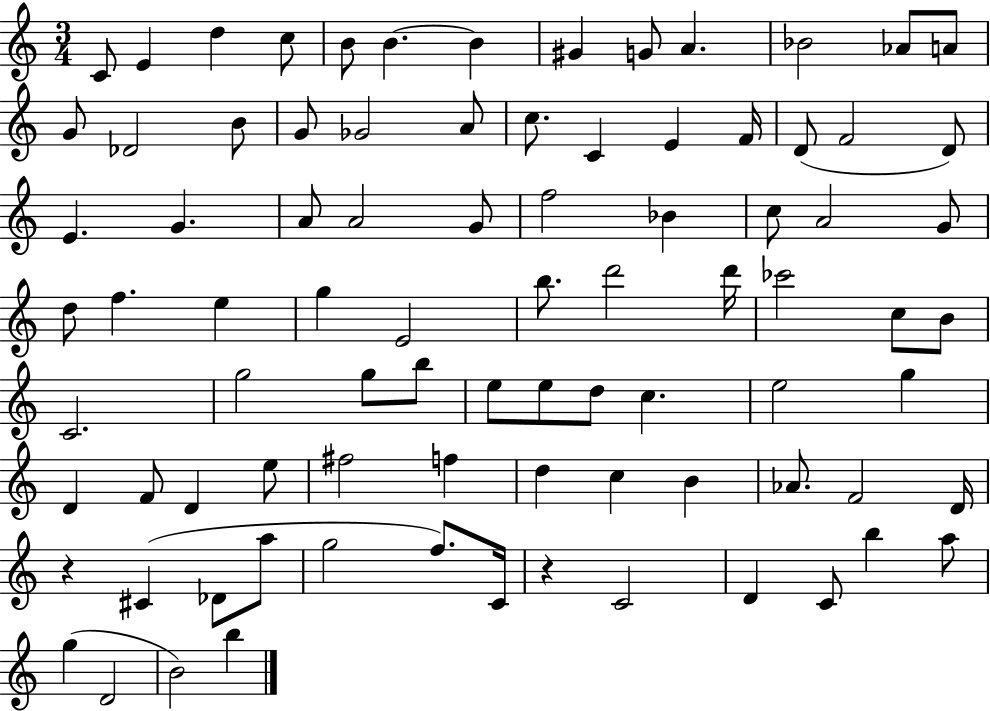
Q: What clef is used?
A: treble